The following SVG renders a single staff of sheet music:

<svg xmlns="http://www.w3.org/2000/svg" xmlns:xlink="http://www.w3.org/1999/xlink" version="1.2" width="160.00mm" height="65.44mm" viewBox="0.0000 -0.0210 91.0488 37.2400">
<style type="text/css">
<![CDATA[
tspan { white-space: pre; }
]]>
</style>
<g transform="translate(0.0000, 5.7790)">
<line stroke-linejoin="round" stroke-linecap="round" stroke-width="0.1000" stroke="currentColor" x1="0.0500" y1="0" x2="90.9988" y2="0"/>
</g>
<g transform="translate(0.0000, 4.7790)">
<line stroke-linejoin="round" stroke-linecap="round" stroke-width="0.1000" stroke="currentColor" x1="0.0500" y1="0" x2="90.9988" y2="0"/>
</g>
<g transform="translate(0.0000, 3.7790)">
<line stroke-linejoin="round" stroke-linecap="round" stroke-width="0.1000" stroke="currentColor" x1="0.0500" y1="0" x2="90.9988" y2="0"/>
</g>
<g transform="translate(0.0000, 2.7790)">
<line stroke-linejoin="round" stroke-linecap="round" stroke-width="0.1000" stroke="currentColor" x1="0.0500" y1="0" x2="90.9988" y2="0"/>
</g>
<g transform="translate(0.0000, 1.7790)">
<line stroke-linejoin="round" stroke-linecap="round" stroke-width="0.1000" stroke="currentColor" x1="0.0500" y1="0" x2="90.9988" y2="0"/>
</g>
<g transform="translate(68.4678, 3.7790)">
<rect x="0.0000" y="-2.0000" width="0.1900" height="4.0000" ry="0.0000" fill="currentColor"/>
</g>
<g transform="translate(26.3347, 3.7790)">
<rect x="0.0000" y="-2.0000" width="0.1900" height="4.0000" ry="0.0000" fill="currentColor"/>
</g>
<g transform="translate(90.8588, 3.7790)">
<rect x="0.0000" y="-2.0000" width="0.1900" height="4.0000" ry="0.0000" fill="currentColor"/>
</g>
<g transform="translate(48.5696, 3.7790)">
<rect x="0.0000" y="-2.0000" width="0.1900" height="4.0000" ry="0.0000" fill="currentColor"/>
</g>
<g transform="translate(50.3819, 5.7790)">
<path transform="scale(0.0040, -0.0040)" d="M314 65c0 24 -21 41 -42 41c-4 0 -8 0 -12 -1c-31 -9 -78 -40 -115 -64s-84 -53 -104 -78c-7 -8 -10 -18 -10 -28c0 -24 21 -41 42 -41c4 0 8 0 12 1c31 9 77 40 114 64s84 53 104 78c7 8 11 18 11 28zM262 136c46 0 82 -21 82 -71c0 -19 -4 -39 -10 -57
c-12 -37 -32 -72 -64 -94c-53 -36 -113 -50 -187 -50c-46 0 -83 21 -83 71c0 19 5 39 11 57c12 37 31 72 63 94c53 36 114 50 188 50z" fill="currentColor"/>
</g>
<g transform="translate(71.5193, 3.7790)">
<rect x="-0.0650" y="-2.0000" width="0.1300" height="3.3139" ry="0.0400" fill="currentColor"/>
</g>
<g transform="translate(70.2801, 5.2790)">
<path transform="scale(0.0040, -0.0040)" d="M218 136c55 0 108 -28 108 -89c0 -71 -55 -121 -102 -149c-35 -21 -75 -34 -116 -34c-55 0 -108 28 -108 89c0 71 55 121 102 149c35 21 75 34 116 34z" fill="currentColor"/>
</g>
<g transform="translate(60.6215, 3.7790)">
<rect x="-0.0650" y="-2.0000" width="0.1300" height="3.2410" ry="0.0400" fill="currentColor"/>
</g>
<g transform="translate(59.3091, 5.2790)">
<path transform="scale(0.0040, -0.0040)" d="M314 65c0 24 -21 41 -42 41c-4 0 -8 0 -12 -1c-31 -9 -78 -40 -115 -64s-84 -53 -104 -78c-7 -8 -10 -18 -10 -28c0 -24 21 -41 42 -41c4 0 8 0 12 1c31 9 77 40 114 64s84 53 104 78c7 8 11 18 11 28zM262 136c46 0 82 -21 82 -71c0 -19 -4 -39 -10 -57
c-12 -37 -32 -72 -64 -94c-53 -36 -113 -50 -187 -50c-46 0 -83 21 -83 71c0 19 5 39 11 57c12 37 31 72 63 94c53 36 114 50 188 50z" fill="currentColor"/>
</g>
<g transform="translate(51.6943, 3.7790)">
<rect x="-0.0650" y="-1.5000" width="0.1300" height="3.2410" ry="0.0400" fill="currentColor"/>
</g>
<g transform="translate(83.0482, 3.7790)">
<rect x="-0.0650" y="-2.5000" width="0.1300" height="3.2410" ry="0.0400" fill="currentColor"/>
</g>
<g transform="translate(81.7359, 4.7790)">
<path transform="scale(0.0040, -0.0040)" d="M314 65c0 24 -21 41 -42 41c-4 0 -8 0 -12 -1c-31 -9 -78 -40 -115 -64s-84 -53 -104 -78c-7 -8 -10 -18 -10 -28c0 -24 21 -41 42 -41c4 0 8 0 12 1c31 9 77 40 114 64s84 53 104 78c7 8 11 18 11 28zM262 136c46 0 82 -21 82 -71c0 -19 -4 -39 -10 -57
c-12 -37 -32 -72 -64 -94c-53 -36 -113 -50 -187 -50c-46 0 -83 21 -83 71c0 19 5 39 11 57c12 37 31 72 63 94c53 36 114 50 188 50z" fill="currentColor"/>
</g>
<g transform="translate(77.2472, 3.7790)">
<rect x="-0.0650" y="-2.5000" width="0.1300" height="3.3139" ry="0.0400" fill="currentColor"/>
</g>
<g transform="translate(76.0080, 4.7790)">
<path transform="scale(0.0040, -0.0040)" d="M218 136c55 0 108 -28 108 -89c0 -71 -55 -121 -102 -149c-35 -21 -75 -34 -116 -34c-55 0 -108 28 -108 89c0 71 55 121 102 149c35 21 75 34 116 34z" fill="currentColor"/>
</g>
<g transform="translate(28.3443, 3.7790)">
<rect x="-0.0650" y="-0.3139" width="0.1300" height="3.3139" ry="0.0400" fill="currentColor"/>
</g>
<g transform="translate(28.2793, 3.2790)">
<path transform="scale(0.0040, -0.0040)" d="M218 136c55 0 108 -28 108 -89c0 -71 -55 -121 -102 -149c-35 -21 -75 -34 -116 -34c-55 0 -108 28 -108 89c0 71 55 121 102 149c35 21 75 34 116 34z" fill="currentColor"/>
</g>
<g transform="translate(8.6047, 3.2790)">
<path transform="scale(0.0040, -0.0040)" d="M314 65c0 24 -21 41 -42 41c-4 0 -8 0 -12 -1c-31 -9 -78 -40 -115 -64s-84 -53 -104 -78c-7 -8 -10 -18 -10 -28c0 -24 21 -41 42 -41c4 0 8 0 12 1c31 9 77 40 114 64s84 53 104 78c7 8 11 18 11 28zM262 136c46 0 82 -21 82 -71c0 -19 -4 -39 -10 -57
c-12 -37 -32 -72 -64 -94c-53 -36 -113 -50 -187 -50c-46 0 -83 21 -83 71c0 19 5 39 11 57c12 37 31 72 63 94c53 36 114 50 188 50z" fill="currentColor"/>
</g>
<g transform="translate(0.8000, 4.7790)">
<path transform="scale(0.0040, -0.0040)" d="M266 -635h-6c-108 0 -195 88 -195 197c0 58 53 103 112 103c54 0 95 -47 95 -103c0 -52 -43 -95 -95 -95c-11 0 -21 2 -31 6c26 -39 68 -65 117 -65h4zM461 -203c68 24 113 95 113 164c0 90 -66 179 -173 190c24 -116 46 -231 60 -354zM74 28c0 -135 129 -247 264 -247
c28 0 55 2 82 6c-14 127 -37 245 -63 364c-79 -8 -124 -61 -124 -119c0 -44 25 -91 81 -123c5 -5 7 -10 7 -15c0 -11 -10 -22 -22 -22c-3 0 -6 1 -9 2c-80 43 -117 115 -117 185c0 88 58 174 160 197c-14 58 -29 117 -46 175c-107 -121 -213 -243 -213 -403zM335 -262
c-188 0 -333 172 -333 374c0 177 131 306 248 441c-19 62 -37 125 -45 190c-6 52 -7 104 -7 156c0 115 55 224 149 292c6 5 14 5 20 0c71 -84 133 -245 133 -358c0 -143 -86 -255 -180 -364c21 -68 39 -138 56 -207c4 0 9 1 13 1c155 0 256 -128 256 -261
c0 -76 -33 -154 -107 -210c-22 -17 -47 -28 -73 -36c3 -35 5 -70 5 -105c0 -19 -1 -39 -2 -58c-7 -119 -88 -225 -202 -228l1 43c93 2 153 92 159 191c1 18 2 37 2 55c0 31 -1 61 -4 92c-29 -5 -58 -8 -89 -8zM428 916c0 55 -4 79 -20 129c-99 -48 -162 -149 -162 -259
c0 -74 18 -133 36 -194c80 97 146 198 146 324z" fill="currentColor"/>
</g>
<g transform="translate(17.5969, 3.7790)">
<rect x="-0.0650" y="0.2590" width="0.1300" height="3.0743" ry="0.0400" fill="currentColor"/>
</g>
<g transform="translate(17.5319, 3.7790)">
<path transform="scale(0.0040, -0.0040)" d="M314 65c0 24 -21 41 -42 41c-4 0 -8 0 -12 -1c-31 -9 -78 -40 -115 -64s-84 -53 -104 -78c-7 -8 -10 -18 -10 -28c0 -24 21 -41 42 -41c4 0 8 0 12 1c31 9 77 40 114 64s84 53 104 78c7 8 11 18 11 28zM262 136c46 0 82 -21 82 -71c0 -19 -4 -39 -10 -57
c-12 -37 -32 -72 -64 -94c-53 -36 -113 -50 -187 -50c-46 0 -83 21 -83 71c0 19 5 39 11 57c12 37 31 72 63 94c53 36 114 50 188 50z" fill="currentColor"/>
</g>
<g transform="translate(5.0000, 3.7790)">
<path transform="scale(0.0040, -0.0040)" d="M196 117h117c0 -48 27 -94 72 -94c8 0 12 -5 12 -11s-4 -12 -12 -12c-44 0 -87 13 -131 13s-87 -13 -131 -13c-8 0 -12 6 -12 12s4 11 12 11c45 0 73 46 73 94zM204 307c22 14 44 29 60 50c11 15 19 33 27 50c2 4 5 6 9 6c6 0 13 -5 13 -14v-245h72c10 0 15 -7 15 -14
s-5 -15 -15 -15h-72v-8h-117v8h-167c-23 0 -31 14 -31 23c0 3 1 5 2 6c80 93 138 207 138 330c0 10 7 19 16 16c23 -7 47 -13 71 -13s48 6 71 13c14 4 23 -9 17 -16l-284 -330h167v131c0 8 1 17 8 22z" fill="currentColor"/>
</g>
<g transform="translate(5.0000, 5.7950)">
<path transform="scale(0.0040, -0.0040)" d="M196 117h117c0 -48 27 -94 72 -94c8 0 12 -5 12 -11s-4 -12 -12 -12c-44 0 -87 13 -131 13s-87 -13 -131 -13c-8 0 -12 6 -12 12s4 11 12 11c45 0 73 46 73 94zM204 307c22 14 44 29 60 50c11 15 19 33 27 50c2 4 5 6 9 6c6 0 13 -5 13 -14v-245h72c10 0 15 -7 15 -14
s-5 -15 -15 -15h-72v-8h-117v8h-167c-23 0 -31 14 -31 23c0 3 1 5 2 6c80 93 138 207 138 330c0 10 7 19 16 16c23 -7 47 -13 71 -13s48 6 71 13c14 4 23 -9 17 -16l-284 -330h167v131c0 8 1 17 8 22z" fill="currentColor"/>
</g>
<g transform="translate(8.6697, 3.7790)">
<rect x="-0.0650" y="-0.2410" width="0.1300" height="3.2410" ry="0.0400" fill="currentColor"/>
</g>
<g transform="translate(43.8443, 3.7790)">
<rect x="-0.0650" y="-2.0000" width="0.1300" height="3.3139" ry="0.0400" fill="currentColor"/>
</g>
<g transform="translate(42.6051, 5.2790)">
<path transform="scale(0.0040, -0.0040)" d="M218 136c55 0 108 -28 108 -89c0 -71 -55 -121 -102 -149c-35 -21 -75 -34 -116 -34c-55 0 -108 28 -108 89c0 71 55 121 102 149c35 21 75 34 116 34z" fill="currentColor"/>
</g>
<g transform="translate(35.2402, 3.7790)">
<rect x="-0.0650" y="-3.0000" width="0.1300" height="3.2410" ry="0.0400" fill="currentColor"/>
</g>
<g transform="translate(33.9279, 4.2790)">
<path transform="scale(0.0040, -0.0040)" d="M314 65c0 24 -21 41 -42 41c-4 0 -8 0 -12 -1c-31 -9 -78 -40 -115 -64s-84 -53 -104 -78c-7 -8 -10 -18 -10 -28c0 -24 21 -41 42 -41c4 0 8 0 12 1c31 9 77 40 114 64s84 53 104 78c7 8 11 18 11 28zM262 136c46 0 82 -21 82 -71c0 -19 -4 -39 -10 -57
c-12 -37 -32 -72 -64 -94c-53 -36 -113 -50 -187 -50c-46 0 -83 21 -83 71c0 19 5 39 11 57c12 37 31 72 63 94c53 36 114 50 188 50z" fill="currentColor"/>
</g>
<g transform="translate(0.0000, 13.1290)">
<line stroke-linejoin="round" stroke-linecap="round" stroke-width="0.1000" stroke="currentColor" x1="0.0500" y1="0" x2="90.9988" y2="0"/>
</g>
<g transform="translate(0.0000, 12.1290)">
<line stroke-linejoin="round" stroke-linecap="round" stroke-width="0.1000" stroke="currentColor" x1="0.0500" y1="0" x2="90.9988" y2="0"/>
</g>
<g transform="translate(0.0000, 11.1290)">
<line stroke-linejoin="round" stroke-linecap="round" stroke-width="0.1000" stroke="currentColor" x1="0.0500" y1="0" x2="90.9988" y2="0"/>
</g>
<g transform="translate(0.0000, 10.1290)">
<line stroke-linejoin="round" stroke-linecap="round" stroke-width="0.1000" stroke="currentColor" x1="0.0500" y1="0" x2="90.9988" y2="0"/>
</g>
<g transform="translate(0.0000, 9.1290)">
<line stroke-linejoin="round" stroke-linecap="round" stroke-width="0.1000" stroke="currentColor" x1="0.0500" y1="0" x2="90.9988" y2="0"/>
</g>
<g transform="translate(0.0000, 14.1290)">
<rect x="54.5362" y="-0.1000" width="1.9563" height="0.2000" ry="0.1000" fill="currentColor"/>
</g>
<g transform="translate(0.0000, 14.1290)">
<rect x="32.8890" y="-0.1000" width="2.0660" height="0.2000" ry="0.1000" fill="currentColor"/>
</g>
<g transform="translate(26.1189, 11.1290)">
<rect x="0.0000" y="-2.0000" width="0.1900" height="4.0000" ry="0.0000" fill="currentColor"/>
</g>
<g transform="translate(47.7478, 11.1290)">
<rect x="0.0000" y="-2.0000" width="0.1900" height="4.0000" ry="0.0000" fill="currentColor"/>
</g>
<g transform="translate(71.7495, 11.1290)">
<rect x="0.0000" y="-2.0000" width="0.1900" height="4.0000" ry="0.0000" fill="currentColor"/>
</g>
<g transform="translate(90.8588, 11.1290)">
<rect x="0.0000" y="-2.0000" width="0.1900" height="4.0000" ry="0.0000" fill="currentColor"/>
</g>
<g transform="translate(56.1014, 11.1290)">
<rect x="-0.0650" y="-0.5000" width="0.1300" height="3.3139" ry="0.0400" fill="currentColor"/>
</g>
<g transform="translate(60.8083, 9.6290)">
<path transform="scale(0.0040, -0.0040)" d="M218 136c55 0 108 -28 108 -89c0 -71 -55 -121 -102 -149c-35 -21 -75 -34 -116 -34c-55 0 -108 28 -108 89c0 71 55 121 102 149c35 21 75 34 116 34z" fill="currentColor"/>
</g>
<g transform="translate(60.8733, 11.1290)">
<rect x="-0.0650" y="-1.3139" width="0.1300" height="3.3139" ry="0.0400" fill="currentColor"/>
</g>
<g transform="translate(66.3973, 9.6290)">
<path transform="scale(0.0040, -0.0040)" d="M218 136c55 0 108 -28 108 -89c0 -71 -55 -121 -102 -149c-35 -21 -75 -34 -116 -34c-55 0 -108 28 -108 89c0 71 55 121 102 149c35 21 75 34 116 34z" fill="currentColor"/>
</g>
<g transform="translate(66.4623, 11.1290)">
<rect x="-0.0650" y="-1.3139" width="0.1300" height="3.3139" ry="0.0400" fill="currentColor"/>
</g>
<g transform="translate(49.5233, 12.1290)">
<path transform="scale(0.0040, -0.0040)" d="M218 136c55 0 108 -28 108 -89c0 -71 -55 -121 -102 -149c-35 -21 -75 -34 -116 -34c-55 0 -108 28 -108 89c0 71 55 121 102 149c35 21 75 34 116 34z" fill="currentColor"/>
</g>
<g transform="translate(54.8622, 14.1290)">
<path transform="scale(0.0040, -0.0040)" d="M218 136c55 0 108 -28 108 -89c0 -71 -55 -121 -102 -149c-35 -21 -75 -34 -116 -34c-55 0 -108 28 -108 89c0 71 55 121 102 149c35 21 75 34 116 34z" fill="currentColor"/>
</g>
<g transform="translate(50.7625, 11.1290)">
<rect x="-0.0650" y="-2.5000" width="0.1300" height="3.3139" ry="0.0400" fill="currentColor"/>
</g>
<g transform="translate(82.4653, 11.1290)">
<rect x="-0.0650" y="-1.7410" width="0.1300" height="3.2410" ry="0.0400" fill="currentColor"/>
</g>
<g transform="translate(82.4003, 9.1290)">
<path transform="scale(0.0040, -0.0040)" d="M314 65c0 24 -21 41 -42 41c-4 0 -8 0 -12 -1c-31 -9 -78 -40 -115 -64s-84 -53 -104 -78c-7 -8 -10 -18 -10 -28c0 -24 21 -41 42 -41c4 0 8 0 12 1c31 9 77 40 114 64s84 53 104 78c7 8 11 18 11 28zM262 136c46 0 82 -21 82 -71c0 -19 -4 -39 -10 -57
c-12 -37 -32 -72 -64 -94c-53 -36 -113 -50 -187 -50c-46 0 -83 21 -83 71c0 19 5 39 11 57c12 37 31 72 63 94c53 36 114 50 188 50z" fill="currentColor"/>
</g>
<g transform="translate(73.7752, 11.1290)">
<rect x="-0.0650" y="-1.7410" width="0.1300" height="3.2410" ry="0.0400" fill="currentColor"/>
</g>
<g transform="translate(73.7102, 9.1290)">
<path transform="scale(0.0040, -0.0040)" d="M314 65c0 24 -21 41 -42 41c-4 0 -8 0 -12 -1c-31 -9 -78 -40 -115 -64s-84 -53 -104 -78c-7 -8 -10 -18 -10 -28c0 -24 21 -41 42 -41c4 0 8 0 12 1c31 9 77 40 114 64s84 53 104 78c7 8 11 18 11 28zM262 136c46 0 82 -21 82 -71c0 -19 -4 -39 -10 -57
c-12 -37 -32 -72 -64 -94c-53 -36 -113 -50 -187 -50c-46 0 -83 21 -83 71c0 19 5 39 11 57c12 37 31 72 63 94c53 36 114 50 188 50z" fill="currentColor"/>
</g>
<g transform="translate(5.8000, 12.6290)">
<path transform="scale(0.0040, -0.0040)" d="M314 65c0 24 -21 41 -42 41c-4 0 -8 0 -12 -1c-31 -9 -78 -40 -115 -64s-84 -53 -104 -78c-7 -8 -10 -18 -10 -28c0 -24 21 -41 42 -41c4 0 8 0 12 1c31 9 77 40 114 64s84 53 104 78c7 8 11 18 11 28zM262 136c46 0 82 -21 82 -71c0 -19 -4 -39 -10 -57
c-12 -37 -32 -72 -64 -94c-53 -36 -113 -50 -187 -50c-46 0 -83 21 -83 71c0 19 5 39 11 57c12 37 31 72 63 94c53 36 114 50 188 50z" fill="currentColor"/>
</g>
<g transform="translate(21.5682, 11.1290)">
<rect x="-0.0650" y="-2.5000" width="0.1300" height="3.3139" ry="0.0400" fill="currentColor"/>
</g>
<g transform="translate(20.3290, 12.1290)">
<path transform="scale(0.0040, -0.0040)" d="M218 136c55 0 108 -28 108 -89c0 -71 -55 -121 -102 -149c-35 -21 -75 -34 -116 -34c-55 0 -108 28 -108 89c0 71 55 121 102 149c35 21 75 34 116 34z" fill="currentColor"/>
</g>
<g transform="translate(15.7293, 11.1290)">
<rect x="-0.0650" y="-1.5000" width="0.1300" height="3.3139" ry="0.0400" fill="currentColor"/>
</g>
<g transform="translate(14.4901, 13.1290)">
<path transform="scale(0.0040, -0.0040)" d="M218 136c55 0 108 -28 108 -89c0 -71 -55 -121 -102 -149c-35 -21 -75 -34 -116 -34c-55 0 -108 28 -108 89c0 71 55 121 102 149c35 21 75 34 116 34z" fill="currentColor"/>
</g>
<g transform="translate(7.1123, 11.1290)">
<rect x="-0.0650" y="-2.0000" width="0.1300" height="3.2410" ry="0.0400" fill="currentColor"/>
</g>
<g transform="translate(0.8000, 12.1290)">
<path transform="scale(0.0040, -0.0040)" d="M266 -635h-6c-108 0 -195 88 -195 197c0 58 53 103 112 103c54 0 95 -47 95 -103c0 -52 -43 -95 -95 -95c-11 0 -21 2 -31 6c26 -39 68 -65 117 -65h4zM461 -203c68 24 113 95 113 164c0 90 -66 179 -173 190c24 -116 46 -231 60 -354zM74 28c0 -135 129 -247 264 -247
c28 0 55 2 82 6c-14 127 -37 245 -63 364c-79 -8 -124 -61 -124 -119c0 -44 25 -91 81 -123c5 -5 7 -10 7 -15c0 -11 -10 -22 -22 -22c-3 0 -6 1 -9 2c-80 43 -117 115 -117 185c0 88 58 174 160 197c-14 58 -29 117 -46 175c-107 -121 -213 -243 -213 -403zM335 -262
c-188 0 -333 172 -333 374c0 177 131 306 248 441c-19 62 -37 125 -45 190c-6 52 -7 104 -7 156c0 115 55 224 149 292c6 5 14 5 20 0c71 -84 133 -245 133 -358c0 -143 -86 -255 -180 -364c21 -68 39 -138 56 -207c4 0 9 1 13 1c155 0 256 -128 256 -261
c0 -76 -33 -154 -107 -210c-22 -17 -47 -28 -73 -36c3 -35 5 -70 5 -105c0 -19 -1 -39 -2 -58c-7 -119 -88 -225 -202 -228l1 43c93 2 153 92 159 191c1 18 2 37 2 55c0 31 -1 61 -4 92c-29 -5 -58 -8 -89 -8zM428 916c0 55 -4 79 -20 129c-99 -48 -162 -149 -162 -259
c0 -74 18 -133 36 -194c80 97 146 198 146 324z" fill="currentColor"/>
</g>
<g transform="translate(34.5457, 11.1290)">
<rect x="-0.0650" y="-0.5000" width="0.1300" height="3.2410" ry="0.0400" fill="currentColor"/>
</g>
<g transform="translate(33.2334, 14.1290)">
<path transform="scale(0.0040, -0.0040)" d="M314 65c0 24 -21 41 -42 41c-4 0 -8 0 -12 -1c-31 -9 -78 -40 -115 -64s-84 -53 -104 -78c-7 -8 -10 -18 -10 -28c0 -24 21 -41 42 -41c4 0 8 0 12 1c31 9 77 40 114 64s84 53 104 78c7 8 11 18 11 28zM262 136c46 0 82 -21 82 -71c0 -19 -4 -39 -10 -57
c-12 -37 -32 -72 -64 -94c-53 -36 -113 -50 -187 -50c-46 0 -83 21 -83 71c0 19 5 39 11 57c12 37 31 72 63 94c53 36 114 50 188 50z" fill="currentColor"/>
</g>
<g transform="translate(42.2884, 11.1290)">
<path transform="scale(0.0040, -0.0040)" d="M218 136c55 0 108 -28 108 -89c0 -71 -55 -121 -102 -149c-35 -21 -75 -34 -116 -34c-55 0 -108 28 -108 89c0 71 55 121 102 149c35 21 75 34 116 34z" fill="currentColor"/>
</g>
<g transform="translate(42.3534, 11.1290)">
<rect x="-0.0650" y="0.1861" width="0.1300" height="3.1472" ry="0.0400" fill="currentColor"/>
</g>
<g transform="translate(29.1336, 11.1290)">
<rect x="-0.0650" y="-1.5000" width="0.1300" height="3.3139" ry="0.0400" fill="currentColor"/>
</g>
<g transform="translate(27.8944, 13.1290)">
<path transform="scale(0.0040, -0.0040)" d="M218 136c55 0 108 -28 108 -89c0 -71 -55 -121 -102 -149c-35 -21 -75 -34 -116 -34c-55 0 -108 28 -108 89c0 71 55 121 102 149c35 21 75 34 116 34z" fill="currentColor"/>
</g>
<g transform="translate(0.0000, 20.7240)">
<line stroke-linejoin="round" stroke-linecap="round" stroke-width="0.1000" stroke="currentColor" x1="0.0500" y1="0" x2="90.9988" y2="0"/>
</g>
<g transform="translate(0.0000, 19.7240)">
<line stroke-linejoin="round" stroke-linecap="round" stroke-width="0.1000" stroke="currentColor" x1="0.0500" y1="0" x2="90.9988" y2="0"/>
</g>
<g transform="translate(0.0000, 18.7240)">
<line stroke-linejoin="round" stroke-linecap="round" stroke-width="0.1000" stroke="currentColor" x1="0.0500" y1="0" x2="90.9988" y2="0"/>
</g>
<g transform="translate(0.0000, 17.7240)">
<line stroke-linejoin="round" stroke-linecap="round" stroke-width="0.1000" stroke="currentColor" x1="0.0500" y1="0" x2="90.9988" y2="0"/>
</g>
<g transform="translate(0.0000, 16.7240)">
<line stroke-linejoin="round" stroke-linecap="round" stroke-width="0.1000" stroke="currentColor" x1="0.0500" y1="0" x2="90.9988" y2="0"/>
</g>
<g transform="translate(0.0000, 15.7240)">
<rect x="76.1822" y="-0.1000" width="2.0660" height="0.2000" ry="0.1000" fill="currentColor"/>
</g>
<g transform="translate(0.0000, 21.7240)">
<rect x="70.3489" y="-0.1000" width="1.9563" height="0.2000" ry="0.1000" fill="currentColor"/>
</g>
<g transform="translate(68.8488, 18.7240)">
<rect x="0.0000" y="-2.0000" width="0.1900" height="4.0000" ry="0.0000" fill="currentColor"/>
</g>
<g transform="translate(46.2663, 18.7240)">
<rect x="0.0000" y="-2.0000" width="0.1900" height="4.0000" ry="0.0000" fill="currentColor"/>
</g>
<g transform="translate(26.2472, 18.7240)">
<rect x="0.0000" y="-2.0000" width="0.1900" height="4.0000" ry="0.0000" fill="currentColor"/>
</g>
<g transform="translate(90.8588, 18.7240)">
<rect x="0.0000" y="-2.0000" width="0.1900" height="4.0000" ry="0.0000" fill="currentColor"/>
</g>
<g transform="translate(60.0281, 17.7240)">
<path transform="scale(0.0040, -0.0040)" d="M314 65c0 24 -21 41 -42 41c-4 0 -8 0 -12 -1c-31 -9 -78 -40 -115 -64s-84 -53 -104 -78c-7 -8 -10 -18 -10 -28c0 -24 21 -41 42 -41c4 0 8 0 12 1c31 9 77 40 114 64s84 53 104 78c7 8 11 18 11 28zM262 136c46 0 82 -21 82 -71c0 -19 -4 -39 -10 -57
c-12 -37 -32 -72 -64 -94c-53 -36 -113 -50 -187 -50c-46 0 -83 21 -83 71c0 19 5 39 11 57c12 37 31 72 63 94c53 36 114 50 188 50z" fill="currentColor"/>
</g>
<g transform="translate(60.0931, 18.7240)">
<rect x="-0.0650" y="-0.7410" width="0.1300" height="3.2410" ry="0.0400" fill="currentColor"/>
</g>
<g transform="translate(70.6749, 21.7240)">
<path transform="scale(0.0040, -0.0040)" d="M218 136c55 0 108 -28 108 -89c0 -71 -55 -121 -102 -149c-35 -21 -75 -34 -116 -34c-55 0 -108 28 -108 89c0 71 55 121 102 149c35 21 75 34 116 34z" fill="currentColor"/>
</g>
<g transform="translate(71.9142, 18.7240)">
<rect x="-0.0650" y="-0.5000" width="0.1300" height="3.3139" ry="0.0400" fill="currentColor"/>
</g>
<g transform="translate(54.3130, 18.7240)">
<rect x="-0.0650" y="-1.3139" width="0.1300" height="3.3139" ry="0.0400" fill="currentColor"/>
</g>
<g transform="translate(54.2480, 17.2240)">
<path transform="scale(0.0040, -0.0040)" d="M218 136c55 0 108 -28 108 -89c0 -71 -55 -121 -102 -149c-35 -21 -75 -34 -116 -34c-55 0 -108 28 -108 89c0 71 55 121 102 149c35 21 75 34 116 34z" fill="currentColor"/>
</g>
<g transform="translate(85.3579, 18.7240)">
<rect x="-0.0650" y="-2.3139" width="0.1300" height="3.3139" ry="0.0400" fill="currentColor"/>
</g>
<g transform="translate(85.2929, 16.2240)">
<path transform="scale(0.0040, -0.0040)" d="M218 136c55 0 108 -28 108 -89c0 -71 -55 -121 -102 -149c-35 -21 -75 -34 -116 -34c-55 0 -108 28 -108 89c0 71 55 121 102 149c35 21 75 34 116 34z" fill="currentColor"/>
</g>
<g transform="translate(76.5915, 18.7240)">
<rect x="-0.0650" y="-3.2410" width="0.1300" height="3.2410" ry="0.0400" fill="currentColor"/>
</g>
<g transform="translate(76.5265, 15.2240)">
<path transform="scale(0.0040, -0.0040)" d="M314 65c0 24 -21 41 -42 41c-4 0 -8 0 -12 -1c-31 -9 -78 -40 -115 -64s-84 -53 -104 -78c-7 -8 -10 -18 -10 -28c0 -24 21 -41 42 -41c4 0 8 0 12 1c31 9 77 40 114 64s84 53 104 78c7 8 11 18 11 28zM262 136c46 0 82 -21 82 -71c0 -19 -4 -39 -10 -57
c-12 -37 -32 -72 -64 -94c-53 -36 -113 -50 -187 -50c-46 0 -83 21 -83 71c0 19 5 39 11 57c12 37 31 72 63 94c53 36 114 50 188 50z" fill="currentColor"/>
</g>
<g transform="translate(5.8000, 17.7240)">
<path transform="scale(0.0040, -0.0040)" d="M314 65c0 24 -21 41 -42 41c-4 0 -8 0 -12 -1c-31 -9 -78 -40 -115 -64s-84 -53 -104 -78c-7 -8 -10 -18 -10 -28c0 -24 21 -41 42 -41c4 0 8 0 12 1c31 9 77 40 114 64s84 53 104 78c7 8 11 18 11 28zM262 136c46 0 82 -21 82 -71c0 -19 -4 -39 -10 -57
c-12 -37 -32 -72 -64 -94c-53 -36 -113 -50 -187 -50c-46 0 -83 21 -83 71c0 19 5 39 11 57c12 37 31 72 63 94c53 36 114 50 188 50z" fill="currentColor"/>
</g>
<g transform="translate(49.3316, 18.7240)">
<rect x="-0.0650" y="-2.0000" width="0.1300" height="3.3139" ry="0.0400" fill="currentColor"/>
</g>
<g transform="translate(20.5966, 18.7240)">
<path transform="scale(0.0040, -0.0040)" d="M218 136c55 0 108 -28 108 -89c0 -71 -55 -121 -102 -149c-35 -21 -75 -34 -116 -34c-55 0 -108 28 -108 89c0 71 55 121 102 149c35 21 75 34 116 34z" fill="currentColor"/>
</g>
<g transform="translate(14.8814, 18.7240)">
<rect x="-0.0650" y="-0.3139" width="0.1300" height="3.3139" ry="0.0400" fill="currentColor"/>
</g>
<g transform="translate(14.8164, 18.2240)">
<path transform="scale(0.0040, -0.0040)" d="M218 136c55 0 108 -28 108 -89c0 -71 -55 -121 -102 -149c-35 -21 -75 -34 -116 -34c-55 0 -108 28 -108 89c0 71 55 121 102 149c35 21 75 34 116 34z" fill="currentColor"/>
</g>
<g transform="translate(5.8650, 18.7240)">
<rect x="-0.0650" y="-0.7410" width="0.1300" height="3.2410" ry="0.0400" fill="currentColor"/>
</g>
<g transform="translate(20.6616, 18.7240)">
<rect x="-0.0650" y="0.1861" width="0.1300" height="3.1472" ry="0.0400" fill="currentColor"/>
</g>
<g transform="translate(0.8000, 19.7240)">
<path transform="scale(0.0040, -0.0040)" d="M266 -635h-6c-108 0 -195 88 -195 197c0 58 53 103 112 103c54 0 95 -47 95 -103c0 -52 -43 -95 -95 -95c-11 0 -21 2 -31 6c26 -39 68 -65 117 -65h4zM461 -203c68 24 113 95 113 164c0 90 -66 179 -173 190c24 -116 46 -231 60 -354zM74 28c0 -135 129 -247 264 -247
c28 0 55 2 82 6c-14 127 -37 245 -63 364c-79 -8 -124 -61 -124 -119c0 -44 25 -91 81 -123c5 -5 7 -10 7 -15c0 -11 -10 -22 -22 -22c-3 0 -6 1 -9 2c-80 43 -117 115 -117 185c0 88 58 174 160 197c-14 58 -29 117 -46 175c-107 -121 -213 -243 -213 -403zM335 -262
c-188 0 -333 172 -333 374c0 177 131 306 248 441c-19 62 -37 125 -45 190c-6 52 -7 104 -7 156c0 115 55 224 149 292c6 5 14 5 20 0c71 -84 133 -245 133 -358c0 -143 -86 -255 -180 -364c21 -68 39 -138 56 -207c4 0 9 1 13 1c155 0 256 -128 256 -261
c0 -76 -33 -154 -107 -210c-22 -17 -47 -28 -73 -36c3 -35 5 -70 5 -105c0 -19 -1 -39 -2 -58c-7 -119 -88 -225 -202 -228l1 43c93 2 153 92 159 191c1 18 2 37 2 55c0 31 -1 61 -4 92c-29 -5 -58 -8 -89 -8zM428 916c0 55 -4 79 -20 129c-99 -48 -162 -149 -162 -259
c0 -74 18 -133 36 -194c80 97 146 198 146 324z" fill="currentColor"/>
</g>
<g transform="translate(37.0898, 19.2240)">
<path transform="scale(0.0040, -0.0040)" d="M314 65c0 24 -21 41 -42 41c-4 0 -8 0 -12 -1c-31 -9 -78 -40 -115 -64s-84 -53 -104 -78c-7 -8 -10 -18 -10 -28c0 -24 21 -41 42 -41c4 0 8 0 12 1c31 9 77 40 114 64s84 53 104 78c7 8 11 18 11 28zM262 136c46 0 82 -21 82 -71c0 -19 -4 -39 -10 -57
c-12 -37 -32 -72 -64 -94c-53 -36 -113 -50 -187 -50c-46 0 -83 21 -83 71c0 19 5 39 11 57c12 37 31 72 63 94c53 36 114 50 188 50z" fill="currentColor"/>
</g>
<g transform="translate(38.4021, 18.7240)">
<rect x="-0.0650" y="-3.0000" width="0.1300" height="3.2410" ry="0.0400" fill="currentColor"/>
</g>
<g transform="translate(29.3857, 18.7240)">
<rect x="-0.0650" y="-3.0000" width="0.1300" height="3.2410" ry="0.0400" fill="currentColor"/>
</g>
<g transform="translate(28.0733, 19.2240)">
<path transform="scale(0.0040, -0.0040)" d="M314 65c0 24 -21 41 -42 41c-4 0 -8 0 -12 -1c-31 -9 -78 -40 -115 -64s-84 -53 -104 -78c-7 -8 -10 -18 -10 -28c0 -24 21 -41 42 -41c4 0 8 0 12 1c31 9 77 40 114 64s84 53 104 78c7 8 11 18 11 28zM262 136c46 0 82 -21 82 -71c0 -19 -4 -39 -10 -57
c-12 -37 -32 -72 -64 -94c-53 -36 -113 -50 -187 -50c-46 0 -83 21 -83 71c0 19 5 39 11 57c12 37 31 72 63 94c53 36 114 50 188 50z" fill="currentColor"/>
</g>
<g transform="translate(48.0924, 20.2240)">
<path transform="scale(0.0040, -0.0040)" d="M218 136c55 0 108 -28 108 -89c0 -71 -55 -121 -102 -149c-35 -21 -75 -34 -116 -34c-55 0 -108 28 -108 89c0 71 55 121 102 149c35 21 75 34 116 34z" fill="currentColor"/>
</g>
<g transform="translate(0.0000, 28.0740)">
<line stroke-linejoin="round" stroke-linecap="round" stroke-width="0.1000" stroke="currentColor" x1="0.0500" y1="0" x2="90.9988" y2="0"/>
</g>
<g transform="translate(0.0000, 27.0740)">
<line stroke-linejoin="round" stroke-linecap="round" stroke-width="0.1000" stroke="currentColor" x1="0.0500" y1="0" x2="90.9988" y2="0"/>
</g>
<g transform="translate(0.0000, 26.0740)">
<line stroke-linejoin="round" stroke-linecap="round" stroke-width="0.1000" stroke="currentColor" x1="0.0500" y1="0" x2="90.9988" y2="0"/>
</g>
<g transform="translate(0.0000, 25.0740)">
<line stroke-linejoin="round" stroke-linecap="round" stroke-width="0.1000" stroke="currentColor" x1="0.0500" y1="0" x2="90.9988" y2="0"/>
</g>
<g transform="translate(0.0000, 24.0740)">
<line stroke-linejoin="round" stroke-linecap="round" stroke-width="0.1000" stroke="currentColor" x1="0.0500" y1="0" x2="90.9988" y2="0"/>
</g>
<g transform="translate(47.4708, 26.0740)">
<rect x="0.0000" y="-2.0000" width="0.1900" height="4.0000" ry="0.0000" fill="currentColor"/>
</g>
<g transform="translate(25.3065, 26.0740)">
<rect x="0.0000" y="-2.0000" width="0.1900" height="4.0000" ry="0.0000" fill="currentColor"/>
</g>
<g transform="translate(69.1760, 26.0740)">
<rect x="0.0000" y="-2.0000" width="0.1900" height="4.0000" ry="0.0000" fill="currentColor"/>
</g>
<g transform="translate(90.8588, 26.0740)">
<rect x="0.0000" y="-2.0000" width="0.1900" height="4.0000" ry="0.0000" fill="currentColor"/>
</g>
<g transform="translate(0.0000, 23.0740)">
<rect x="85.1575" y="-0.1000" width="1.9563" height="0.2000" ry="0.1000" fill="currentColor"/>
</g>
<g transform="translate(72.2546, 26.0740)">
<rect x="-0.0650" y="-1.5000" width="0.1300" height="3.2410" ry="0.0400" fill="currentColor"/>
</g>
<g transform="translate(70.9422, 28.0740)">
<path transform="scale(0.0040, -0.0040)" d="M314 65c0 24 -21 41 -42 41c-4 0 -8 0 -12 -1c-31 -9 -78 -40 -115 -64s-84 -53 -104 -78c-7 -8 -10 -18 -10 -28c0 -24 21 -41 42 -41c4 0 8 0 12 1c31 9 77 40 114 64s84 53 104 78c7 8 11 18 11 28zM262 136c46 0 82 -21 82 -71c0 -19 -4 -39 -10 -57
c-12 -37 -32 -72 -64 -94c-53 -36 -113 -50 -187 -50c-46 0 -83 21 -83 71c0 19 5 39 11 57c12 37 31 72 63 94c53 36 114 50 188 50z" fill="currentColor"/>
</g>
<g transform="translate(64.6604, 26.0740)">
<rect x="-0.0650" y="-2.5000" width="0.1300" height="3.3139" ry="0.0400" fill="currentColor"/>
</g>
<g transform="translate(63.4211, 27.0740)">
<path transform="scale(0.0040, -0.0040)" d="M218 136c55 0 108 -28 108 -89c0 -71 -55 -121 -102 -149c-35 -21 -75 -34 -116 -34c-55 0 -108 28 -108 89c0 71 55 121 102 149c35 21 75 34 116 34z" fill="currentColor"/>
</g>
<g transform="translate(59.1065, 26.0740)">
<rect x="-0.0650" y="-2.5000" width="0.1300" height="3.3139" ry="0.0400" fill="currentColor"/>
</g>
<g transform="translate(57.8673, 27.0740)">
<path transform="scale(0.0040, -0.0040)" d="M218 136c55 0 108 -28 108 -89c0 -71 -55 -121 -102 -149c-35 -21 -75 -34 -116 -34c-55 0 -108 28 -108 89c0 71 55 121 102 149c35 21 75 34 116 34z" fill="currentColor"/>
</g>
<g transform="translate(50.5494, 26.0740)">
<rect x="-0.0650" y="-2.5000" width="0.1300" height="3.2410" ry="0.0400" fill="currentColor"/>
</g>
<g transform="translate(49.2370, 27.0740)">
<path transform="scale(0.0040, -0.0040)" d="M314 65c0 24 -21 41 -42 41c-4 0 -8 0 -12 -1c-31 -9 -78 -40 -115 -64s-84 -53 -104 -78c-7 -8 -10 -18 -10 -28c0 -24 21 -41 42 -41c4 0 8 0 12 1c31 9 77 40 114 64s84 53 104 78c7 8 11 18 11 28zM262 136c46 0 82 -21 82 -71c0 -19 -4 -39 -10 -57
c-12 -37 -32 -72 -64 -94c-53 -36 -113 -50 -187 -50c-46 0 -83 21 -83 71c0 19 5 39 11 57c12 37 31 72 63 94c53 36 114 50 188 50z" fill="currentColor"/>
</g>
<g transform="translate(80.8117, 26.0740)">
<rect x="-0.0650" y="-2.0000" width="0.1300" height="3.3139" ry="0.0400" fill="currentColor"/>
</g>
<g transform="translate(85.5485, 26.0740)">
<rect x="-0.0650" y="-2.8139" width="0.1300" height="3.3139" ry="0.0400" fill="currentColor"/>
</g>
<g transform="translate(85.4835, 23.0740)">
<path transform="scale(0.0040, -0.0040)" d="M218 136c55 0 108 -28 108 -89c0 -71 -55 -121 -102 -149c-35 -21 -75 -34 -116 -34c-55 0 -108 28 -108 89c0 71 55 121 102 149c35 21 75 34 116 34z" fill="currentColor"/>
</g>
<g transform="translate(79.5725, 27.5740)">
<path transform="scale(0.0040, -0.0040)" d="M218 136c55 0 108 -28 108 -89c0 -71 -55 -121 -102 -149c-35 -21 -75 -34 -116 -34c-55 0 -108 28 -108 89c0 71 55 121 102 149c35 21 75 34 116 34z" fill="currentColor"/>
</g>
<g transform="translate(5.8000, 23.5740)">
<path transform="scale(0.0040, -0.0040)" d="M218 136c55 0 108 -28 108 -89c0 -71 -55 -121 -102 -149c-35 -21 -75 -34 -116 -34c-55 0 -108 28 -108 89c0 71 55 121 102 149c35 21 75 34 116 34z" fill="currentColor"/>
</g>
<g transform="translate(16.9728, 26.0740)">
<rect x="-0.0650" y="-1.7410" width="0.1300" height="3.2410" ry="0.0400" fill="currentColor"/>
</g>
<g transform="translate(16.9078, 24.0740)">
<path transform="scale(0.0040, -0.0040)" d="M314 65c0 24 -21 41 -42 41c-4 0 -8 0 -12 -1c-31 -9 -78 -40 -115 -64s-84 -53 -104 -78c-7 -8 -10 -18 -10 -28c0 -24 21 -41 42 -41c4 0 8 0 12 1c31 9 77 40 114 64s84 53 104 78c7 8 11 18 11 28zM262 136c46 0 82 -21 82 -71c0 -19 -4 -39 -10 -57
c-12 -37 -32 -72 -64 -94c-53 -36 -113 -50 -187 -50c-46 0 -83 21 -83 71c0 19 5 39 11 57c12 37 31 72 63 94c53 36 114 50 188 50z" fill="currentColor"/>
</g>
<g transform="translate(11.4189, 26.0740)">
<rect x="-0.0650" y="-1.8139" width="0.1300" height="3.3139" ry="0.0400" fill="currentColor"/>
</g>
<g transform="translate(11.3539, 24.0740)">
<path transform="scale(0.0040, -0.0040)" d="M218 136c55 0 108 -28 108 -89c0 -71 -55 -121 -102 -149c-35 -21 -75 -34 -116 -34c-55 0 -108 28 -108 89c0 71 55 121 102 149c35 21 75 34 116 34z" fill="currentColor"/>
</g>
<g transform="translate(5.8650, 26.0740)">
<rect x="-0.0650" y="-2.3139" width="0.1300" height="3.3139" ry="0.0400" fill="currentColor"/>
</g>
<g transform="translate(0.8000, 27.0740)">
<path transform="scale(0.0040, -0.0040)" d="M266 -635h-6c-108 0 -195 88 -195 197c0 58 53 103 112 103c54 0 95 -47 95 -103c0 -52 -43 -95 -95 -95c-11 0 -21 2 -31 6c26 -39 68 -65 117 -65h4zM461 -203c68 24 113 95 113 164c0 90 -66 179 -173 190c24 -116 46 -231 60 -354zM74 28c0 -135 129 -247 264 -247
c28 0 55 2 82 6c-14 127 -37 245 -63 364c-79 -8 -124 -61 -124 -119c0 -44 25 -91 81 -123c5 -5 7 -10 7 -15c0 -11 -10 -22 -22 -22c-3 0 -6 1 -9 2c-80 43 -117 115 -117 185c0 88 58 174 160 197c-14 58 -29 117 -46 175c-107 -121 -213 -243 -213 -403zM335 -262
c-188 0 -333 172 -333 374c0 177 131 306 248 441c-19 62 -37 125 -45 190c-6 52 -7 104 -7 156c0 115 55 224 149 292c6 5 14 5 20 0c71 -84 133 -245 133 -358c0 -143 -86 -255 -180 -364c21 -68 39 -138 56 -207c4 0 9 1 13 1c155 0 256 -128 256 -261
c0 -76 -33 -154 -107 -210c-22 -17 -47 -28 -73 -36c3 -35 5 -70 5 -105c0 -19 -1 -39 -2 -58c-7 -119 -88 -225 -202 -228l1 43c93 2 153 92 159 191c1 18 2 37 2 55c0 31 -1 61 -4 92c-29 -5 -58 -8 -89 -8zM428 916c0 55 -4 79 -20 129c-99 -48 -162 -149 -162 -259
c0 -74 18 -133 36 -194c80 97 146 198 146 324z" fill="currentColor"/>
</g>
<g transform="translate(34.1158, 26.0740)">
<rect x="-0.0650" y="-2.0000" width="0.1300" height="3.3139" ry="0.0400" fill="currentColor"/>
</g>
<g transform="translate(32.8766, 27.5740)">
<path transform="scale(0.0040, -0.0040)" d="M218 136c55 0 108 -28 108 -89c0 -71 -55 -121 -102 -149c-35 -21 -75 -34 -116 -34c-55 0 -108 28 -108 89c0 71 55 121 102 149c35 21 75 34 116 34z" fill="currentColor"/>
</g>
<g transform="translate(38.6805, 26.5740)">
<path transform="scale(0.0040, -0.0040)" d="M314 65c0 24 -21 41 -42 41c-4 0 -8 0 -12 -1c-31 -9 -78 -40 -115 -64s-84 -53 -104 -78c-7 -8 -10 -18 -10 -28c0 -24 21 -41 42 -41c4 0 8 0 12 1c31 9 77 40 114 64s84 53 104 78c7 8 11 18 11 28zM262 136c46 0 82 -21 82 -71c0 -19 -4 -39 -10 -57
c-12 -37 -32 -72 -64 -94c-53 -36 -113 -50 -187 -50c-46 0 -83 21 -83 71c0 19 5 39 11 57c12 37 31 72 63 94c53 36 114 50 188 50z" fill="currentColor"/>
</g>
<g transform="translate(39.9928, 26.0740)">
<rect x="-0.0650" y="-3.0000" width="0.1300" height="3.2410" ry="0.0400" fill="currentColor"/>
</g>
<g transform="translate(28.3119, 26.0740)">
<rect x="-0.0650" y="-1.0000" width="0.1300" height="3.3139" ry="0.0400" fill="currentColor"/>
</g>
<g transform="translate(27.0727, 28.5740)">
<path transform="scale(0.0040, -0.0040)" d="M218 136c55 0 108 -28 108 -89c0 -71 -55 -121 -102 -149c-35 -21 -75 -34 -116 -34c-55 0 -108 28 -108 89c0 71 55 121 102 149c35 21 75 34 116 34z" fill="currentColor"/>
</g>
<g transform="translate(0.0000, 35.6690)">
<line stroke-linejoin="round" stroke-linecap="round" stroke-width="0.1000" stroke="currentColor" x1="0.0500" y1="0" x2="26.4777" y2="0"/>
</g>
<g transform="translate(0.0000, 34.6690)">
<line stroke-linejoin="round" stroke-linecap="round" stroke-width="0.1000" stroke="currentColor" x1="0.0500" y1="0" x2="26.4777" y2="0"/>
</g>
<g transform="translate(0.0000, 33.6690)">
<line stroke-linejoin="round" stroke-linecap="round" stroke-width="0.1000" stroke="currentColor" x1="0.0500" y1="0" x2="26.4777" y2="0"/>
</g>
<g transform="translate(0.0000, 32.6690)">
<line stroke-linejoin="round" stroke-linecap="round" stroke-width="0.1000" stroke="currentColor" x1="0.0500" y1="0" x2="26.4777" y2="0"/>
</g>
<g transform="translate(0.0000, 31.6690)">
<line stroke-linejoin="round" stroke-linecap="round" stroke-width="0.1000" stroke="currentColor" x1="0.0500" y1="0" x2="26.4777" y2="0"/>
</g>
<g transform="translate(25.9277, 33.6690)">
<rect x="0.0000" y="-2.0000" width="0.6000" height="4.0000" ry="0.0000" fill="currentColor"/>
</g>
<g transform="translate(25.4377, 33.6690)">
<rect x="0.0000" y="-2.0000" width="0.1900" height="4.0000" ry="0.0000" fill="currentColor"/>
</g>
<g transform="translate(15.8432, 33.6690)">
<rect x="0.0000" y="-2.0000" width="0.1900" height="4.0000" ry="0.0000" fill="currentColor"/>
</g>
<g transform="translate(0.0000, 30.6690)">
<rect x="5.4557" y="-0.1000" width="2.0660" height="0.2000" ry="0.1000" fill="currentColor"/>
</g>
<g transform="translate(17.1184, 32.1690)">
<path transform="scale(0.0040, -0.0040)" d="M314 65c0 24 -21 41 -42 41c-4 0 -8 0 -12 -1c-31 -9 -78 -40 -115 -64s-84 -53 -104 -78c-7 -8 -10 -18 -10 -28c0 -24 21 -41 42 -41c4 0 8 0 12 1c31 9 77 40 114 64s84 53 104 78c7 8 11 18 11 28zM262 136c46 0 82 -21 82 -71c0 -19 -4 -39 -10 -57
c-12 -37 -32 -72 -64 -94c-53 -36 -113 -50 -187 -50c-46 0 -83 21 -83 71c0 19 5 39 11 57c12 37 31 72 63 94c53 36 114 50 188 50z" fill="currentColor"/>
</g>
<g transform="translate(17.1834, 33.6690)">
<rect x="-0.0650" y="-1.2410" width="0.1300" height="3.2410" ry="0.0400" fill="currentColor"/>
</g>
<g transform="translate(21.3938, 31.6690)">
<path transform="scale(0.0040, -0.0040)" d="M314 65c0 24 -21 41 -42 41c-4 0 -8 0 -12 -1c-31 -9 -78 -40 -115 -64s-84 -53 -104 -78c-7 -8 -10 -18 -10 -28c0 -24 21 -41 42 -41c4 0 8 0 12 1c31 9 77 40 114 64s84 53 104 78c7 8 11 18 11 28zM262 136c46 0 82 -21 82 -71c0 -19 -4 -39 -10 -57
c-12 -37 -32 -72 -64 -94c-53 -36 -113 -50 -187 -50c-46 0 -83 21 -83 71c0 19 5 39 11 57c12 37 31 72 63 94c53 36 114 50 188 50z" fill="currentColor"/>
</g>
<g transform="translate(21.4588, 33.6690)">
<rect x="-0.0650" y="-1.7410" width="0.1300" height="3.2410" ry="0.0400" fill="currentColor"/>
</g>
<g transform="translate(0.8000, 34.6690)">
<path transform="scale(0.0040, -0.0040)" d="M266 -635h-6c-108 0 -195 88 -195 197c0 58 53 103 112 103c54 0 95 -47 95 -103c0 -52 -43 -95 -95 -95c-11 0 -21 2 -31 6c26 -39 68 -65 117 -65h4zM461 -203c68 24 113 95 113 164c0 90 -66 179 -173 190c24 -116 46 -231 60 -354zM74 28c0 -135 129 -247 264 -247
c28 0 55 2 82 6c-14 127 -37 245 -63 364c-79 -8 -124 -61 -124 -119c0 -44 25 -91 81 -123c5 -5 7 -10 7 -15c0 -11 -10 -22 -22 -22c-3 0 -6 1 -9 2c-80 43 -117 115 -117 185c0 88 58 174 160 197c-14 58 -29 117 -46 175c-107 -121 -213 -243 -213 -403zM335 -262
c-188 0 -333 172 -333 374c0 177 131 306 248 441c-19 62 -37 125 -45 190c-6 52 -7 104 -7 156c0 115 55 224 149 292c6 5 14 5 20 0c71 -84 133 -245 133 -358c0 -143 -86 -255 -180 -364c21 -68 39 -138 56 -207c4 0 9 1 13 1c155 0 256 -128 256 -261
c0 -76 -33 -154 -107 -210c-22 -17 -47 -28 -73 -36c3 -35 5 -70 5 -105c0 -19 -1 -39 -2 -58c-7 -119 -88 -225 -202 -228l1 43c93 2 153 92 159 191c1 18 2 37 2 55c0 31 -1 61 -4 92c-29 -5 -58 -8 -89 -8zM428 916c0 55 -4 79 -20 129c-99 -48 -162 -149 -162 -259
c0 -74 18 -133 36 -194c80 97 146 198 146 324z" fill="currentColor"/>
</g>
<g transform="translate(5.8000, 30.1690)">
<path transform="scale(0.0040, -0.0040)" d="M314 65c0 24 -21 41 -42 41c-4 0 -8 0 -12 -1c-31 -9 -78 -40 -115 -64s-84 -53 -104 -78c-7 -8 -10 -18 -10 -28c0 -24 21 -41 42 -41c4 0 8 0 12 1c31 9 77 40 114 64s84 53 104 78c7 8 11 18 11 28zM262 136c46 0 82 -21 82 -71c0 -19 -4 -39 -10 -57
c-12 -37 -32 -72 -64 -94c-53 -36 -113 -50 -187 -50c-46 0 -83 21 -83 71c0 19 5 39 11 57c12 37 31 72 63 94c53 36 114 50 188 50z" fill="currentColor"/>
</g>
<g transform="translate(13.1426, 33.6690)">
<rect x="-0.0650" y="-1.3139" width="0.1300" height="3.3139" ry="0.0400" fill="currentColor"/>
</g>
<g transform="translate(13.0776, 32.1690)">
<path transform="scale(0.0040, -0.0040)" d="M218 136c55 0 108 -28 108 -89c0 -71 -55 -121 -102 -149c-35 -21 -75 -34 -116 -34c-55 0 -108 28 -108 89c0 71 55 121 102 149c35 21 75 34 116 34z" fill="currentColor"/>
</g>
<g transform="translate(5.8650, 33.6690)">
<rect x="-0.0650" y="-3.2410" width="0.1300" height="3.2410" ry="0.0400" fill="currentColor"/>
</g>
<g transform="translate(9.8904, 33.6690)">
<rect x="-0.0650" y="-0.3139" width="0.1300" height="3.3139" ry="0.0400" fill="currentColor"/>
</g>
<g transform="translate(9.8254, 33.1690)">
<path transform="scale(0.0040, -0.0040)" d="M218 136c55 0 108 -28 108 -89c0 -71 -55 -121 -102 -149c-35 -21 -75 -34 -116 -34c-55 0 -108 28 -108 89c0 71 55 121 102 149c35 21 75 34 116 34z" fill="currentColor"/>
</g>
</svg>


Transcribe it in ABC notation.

X:1
T:
M:4/4
L:1/8
K:C
c4 B4 | c2 A4 F2 | E4 F4 | F2 G2 G4 |
F4 E2 G2 | E2 C4 B2 | G2 C2 e2 e2 | f4 f4 |
d4 c2 B2 | A4 A4 | F2 e2 d4 | C2 b4 g2 |
g2 f2 f4 | D2 F2 A4 | G4 G2 G2 | E4 F2 a2 |
b4 c2 e2 | e4 f4 |]